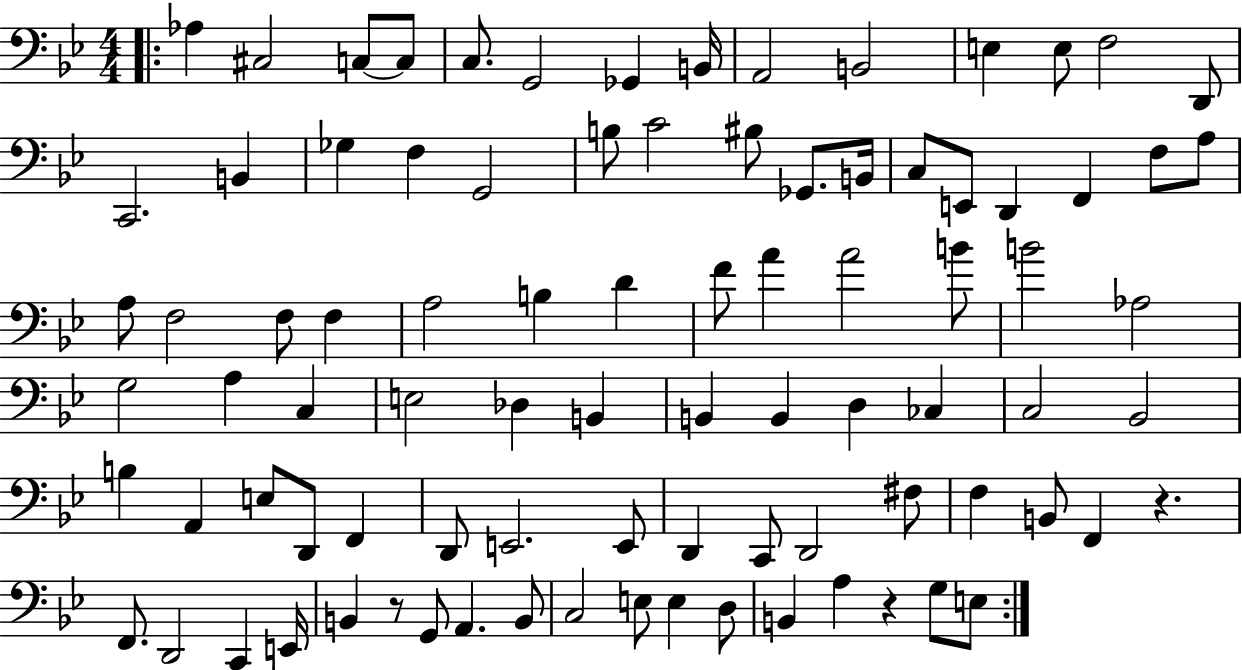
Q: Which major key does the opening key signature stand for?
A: Bb major